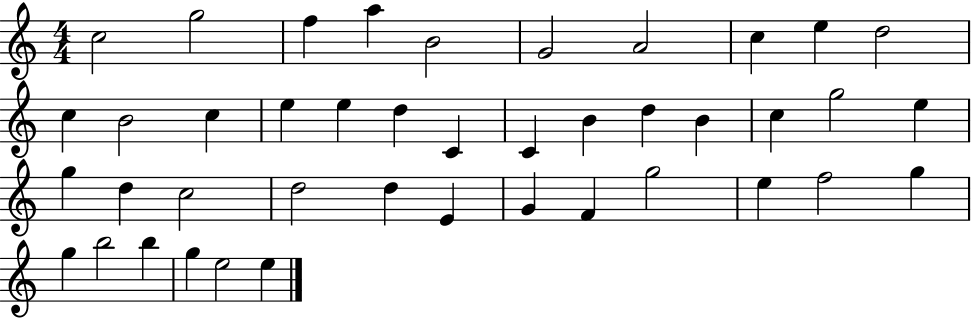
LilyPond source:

{
  \clef treble
  \numericTimeSignature
  \time 4/4
  \key c \major
  c''2 g''2 | f''4 a''4 b'2 | g'2 a'2 | c''4 e''4 d''2 | \break c''4 b'2 c''4 | e''4 e''4 d''4 c'4 | c'4 b'4 d''4 b'4 | c''4 g''2 e''4 | \break g''4 d''4 c''2 | d''2 d''4 e'4 | g'4 f'4 g''2 | e''4 f''2 g''4 | \break g''4 b''2 b''4 | g''4 e''2 e''4 | \bar "|."
}